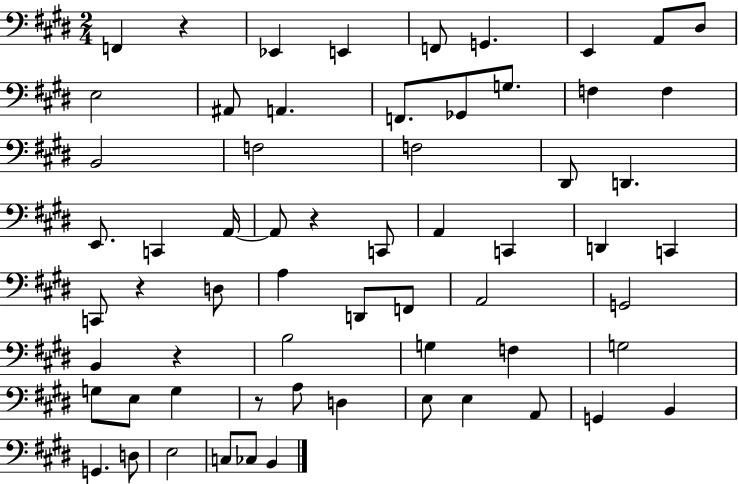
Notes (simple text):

F2/q R/q Eb2/q E2/q F2/e G2/q. E2/q A2/e D#3/e E3/h A#2/e A2/q. F2/e. Gb2/e G3/e. F3/q F3/q B2/h F3/h F3/h D#2/e D2/q. E2/e. C2/q A2/s A2/e R/q C2/e A2/q C2/q D2/q C2/q C2/e R/q D3/e A3/q D2/e F2/e A2/h G2/h B2/q R/q B3/h G3/q F3/q G3/h G3/e E3/e G3/q R/e A3/e D3/q E3/e E3/q A2/e G2/q B2/q G2/q. D3/e E3/h C3/e Cb3/e B2/q